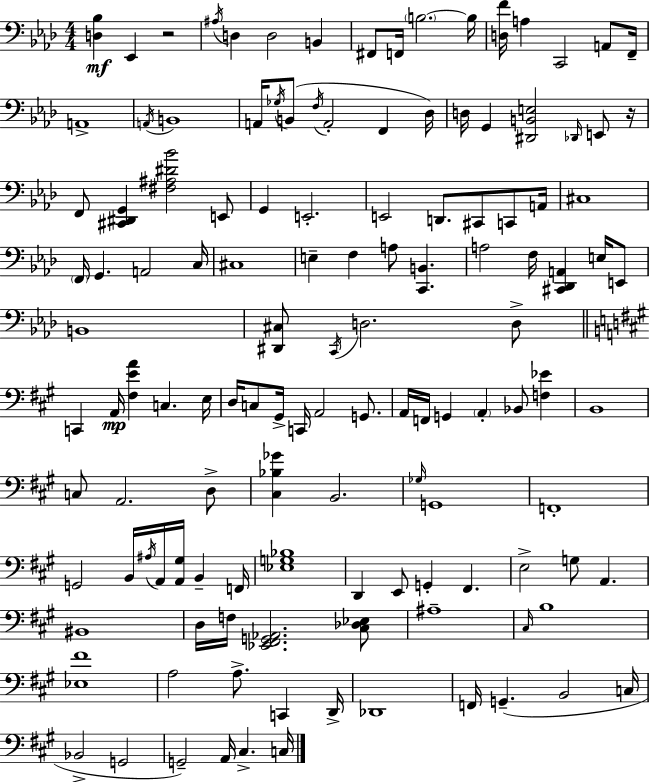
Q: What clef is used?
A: bass